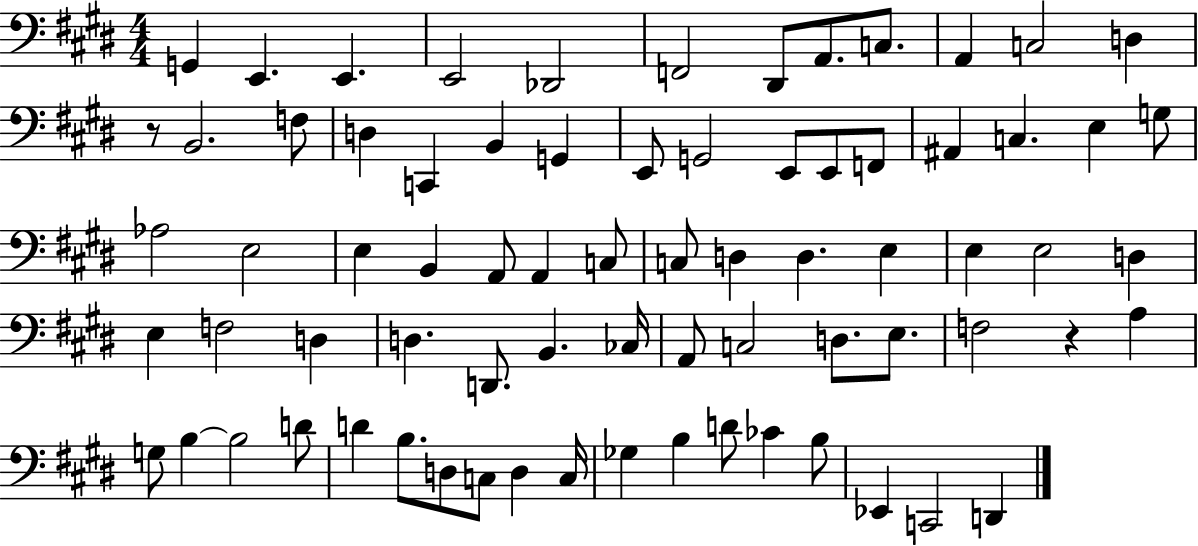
{
  \clef bass
  \numericTimeSignature
  \time 4/4
  \key e \major
  g,4 e,4. e,4. | e,2 des,2 | f,2 dis,8 a,8. c8. | a,4 c2 d4 | \break r8 b,2. f8 | d4 c,4 b,4 g,4 | e,8 g,2 e,8 e,8 f,8 | ais,4 c4. e4 g8 | \break aes2 e2 | e4 b,4 a,8 a,4 c8 | c8 d4 d4. e4 | e4 e2 d4 | \break e4 f2 d4 | d4. d,8. b,4. ces16 | a,8 c2 d8. e8. | f2 r4 a4 | \break g8 b4~ b2 d'8 | d'4 b8. d8 c8 d4 c16 | ges4 b4 d'8 ces'4 b8 | ees,4 c,2 d,4 | \break \bar "|."
}